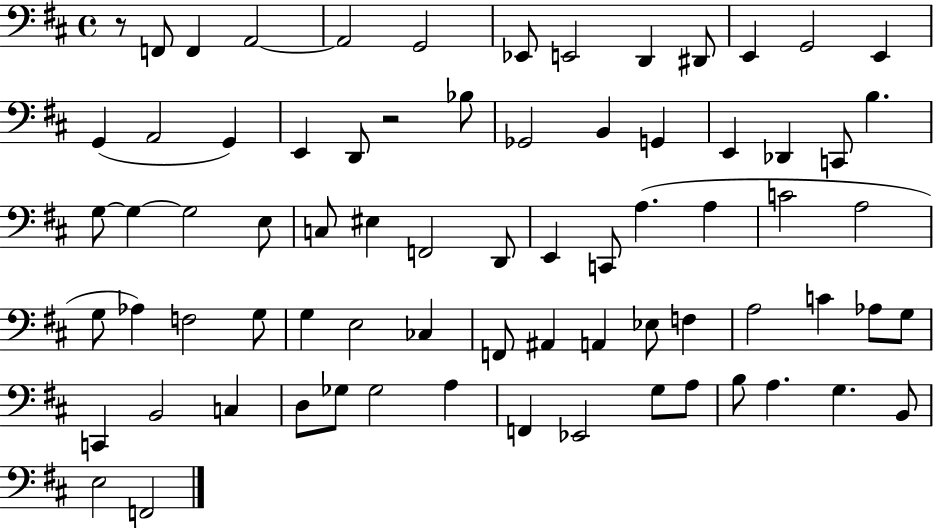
X:1
T:
M:C
L:1/8
K:D clef=bass
z =F,, =F,,2 A,,4- | A,,4 G,,4 | _E,, =E,,4 D,,2 ^D,, | E,,2 G,,4 E,,2 |
(G,,2 A,,4 G,,2) | E,,2 D,, z4 _B, | _G,,4 B,,2 =G,,2 | E,,2 _D,,2 =C,, B,3 |
G,- G,2- G,4 E, | =C, ^E,2 =F,,4 D,, | E,,2 =C,, (A,3 A,2 | =C4 A,4 |
G, _A,2) =F,4 G, | G,2 E,4 _C,2 | =F,, ^A,,2 =A,,2 _E, =F,2 | A,4 =C2 _A, G, |
=C,,2 B,,4 =C,2 | D, _G, _G,4 A,2 | =F,,2 _E,,4 G, A, | B, A,3 G,3 B,, |
E,4 =F,,4 |]